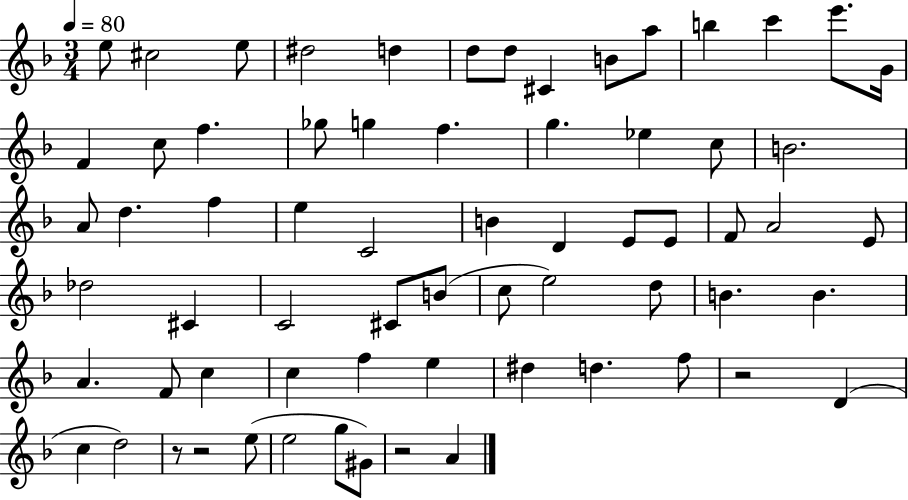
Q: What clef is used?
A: treble